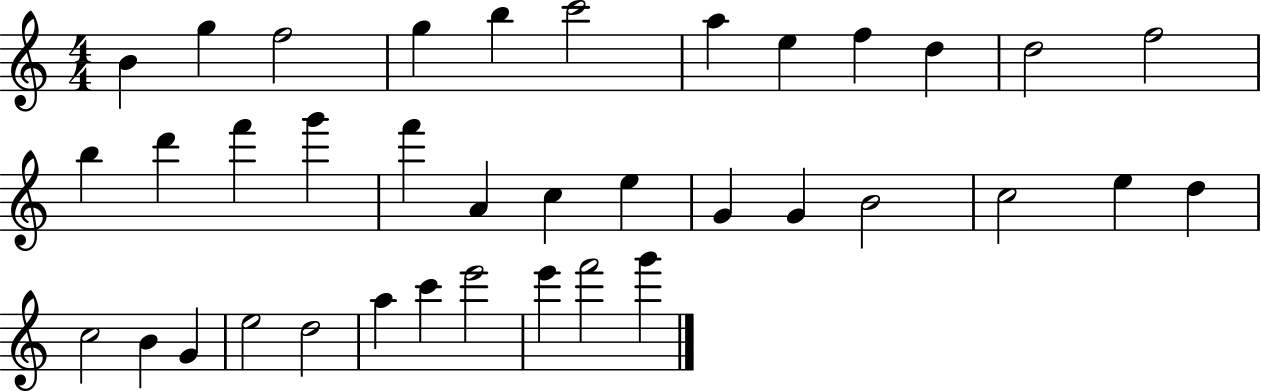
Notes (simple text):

B4/q G5/q F5/h G5/q B5/q C6/h A5/q E5/q F5/q D5/q D5/h F5/h B5/q D6/q F6/q G6/q F6/q A4/q C5/q E5/q G4/q G4/q B4/h C5/h E5/q D5/q C5/h B4/q G4/q E5/h D5/h A5/q C6/q E6/h E6/q F6/h G6/q